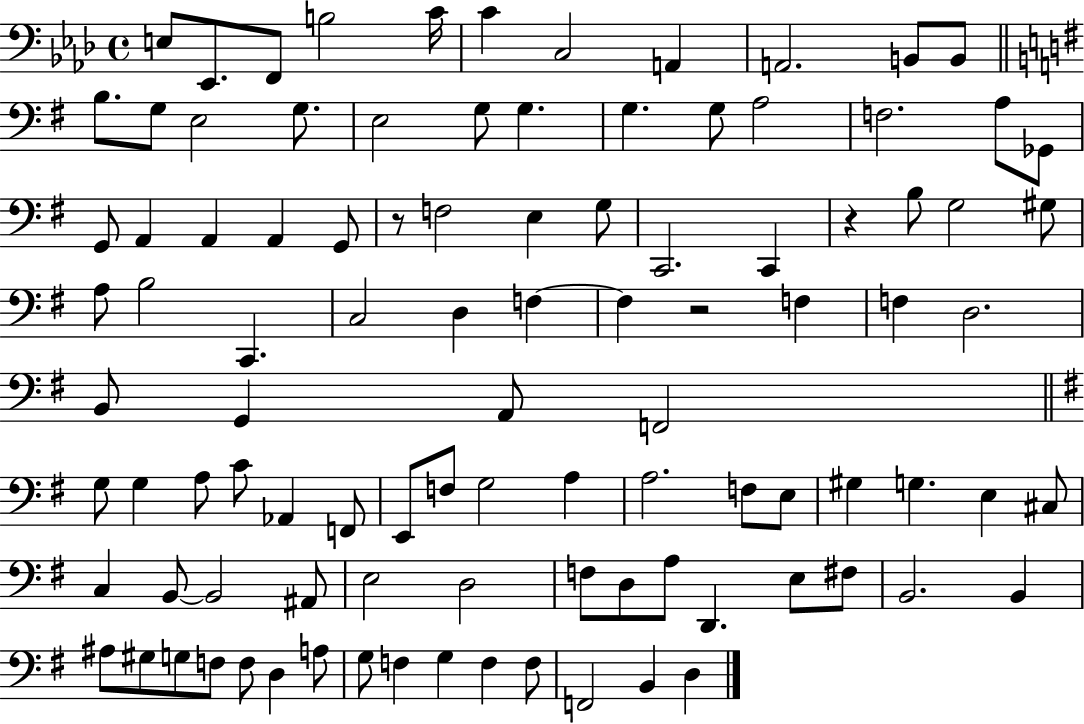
E3/e Eb2/e. F2/e B3/h C4/s C4/q C3/h A2/q A2/h. B2/e B2/e B3/e. G3/e E3/h G3/e. E3/h G3/e G3/q. G3/q. G3/e A3/h F3/h. A3/e Gb2/e G2/e A2/q A2/q A2/q G2/e R/e F3/h E3/q G3/e C2/h. C2/q R/q B3/e G3/h G#3/e A3/e B3/h C2/q. C3/h D3/q F3/q F3/q R/h F3/q F3/q D3/h. B2/e G2/q A2/e F2/h G3/e G3/q A3/e C4/e Ab2/q F2/e E2/e F3/e G3/h A3/q A3/h. F3/e E3/e G#3/q G3/q. E3/q C#3/e C3/q B2/e B2/h A#2/e E3/h D3/h F3/e D3/e A3/e D2/q. E3/e F#3/e B2/h. B2/q A#3/e G#3/e G3/e F3/e F3/e D3/q A3/e G3/e F3/q G3/q F3/q F3/e F2/h B2/q D3/q